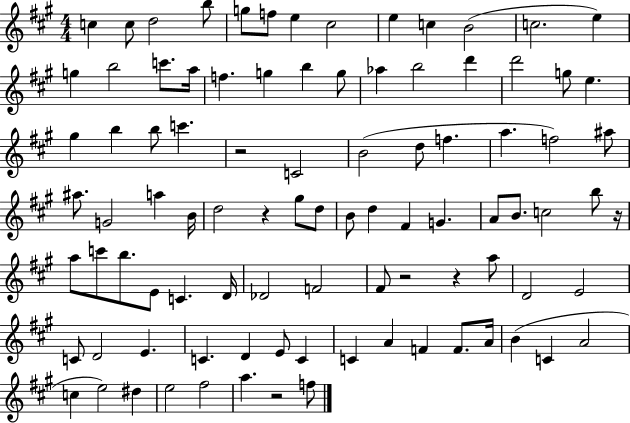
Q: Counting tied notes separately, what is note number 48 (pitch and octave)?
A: F#4